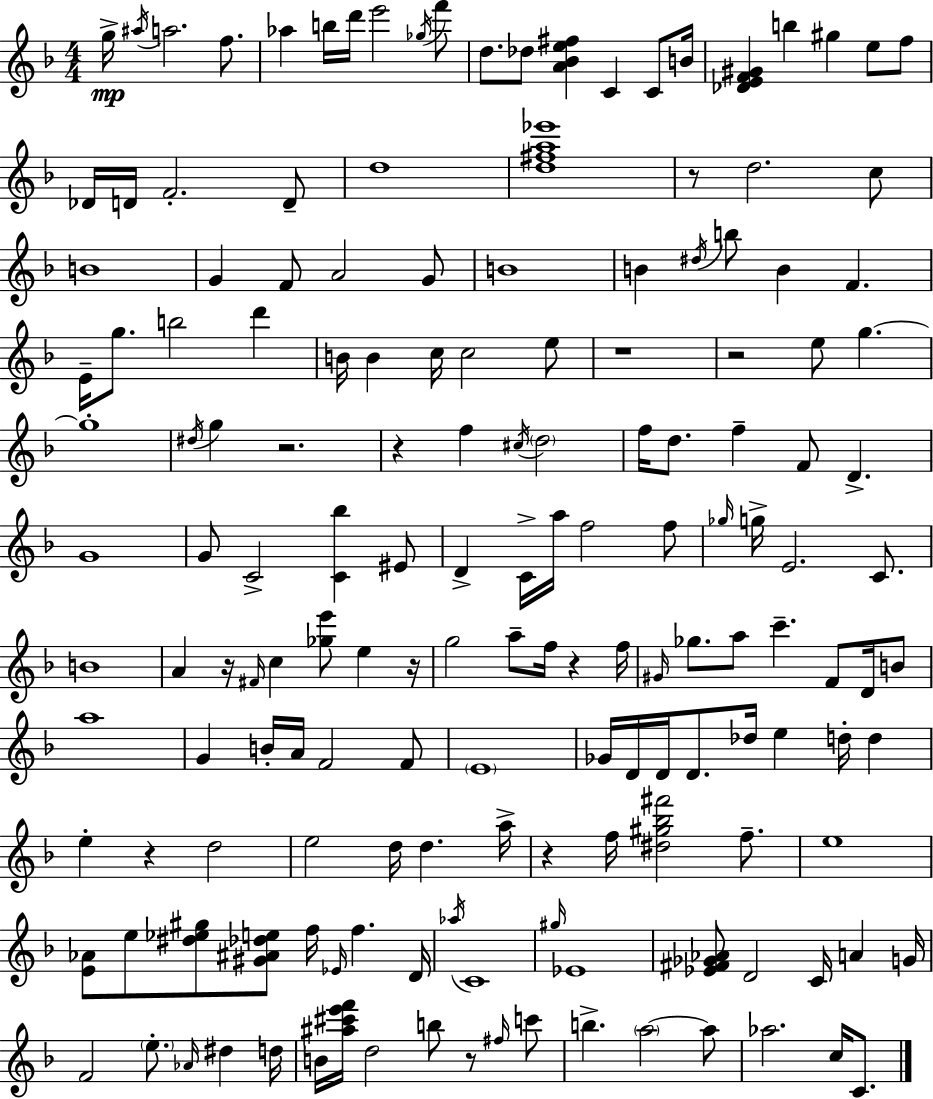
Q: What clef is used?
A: treble